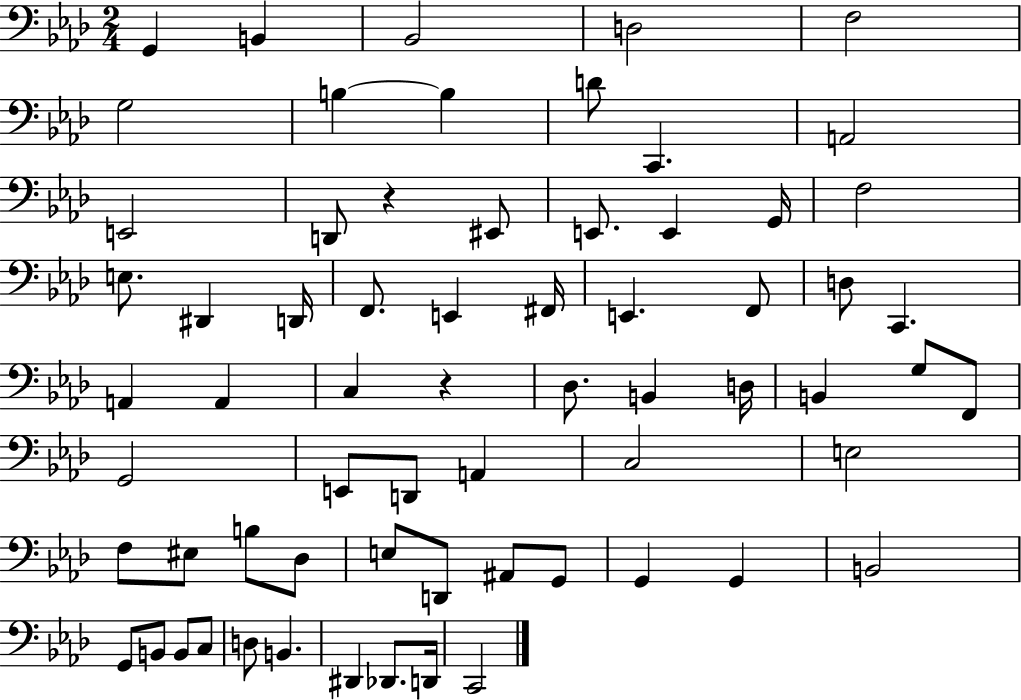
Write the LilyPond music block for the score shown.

{
  \clef bass
  \numericTimeSignature
  \time 2/4
  \key aes \major
  g,4 b,4 | bes,2 | d2 | f2 | \break g2 | b4~ b4 | d'8 c,4. | a,2 | \break e,2 | d,8 r4 eis,8 | e,8. e,4 g,16 | f2 | \break e8. dis,4 d,16 | f,8. e,4 fis,16 | e,4. f,8 | d8 c,4. | \break a,4 a,4 | c4 r4 | des8. b,4 d16 | b,4 g8 f,8 | \break g,2 | e,8 d,8 a,4 | c2 | e2 | \break f8 eis8 b8 des8 | e8 d,8 ais,8 g,8 | g,4 g,4 | b,2 | \break g,8 b,8 b,8 c8 | d8 b,4. | dis,4 des,8. d,16 | c,2 | \break \bar "|."
}